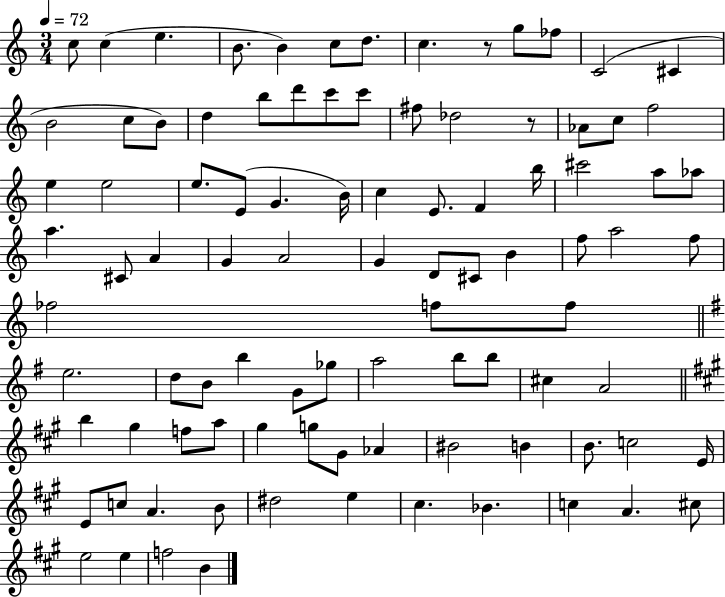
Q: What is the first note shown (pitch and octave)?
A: C5